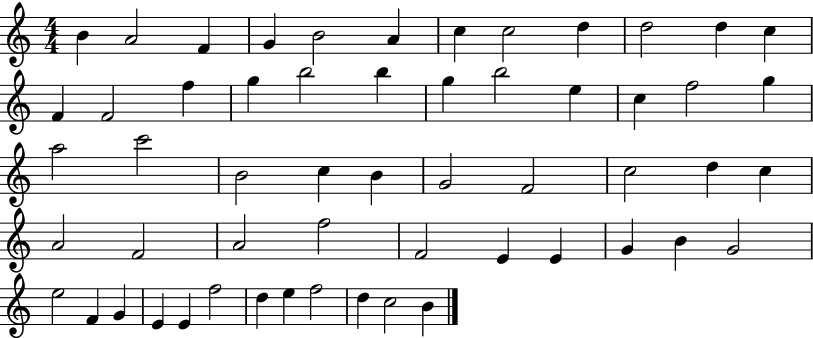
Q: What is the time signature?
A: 4/4